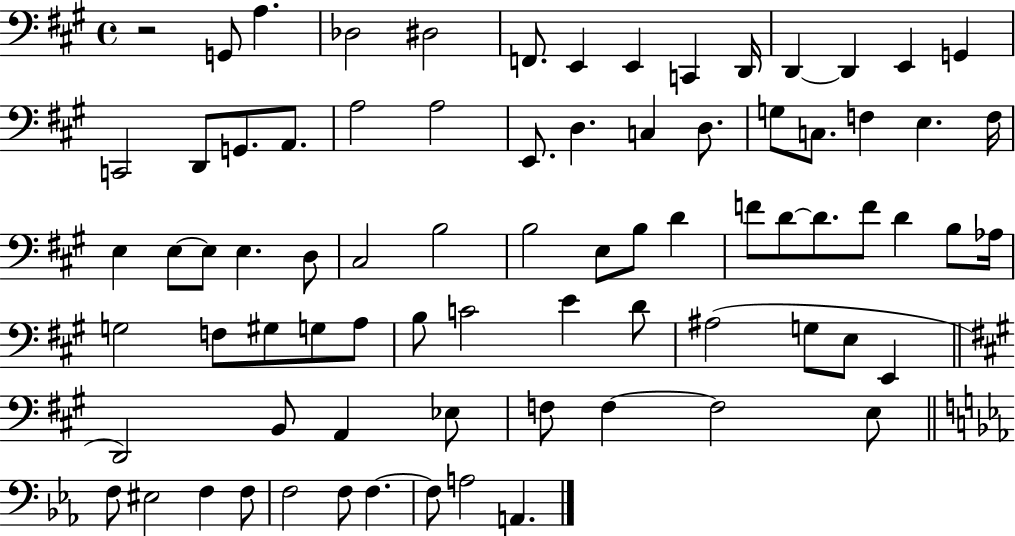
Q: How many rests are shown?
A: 1